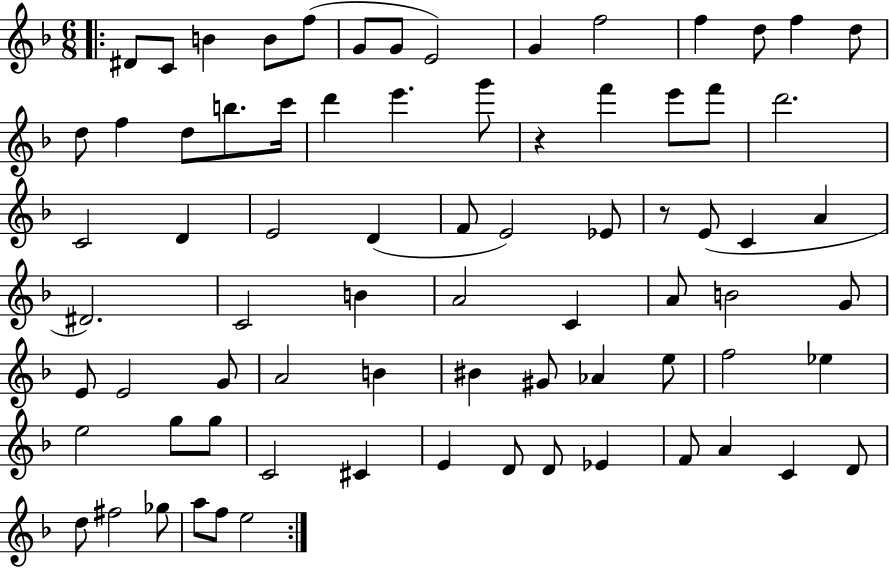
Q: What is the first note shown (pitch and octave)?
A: D#4